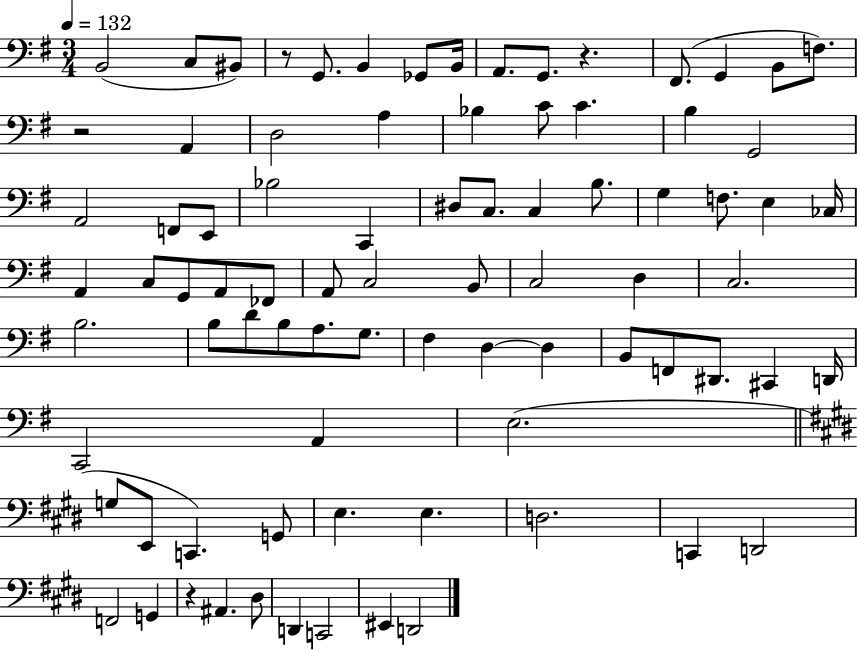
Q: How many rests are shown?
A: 4